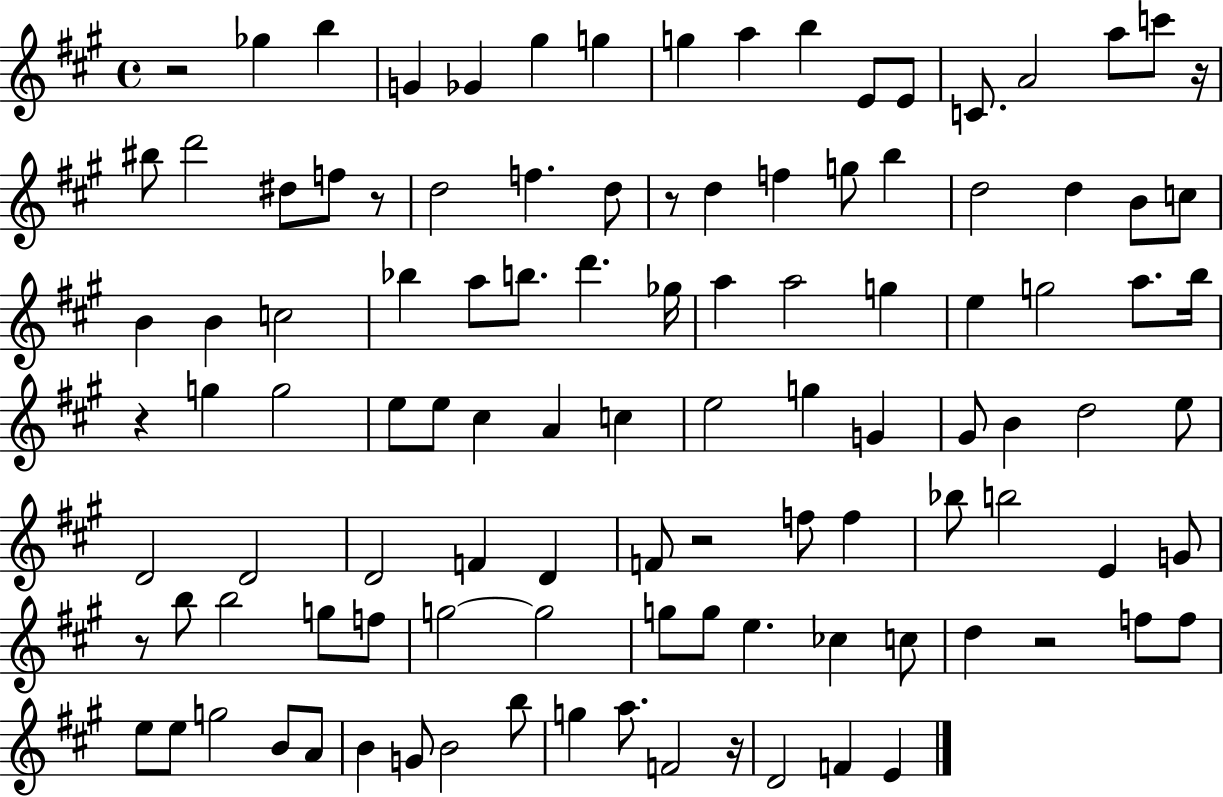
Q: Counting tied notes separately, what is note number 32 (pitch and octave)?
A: B4